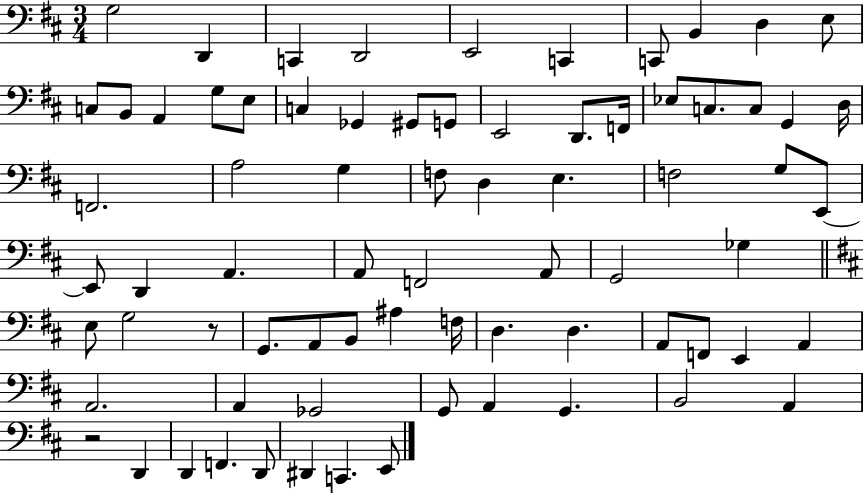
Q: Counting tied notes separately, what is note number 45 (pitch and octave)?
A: E3